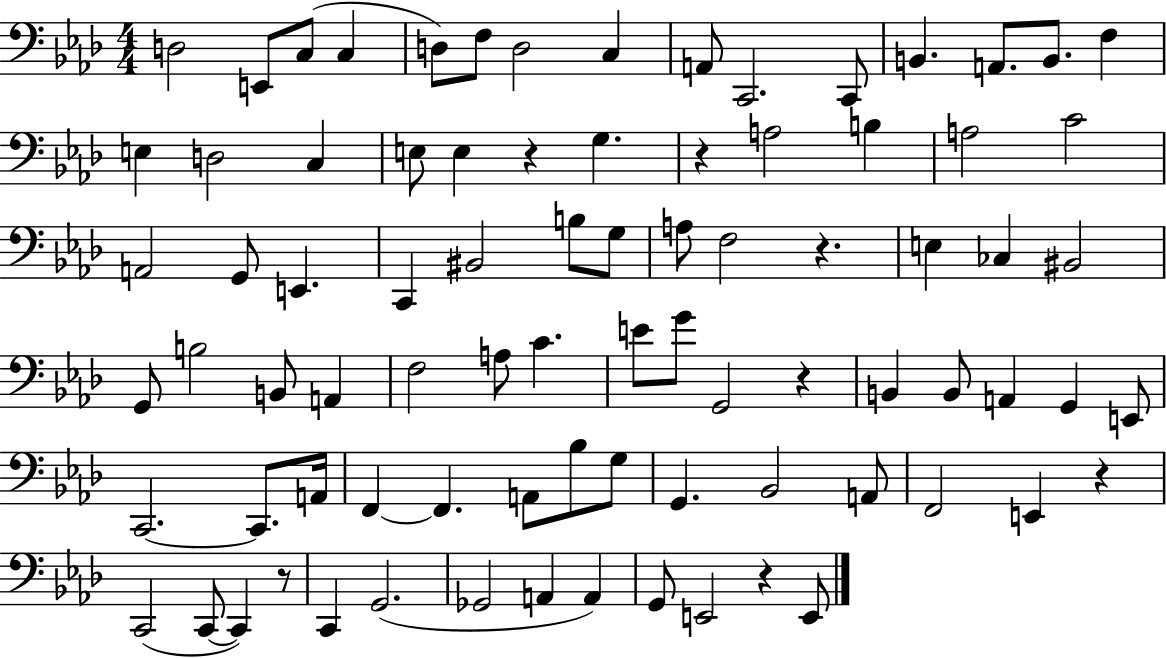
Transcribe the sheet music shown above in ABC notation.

X:1
T:
M:4/4
L:1/8
K:Ab clef=bass
=D,4 =E,, (C, C,2 | =D,) F, =D,4 C,2 | =A,, C,,6 C,, | =B,,3 =A,,3/2 =B,,3/2 F,2 |
=E,2 =D,4 C,2 | =E, =E,2 z2 G,3 | z2 =A,4 =B,2 | =A,4 C4 |
=A,,4 G,, =E,,3 | C,,2 ^B,,4 =B, G, | =A, F,4 z3 | =E,2 _C,2 ^B,,4 |
G,, =B,4 =B,, =A,,2 | F,4 =A, C3 | =E G G,,4 z2 | =B,,2 =B,, =A,,2 G,,2 =E,, |
C,,6- C,,3/2 =A,,/2 | F,,2- F,,3 =A,, B, G, | G,,3 B,,4 =A,, | F,,4 =E,,2 z2 |
(C,,4 C,,- C,,2) z | C,,2 (G,,6 | _G,,4 =A,,2 =A,,2) | G,, =E,,4 z2 =E,, |]